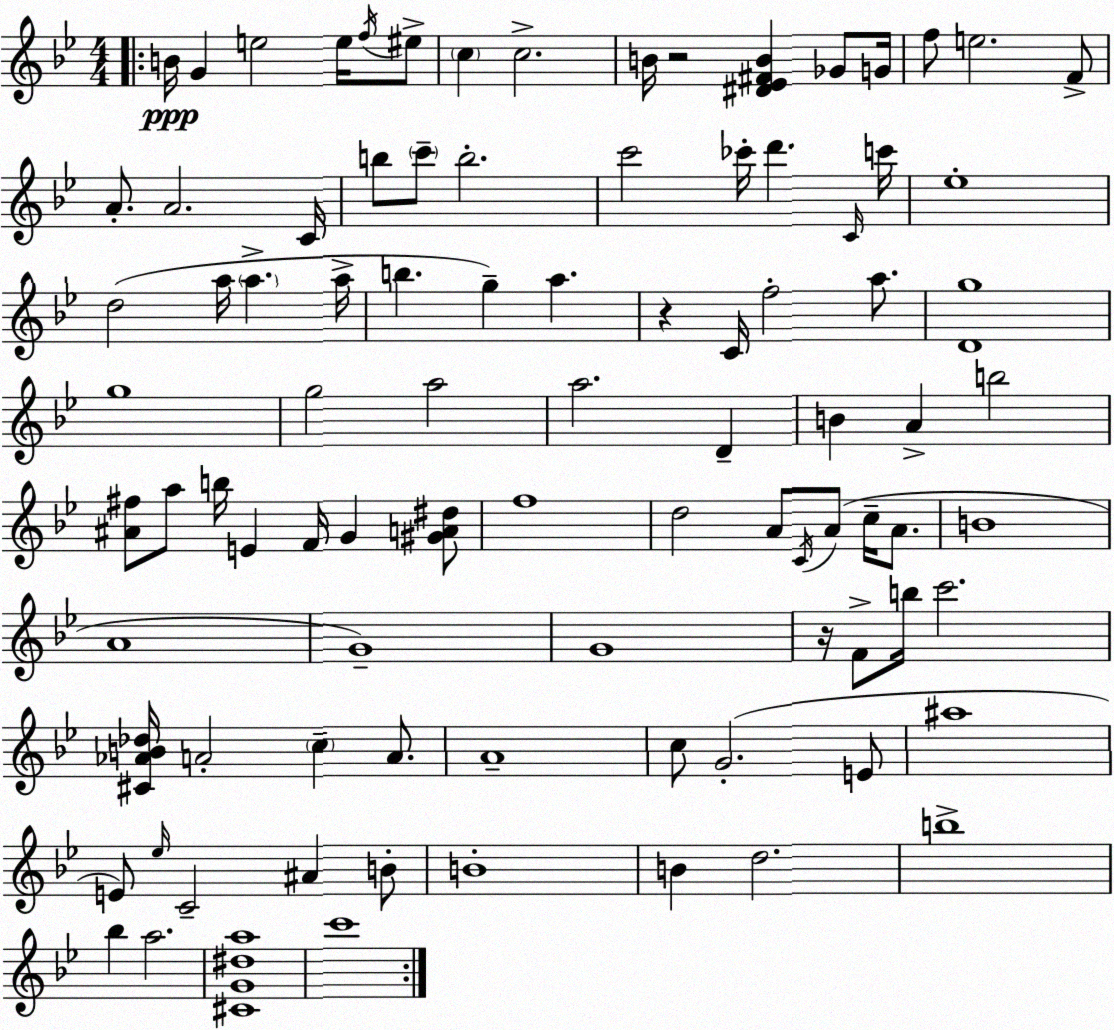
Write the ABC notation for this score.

X:1
T:
M:4/4
L:1/8
K:Bb
|: !ppp!=B/2 G2 =e4 =e/2 {/f/2} !accent!^e | c2 !accent!c6 | =B/2 z4 [^DE^F=B]2 _G =G/2 | f =e6 !accent!F |
.A3/2 A6 C/2 | =b !tenuto!c' .=b6 | c'4 ._c'/2 d'3 {=C/2} =c'/2 | .e8 |
(d4 a/2 !accent!a3 !accent!a/2 | =b3 !tenuto!g2) a3 | z2 C/2 .f4 a3/2 | [Dg]8 |
g8 | g4 a4 | a6 !tenuto!D2 | =B2 !accent!A2 =b4 |
[^A^f] =a =b/2 =E2 =F/2 G2 [^G=A^d] | f8 | d4 A {/C/2} (A !tenuto!c/2 A3/2 | =B8 |
A8 | !tenuto!G8) | G8 | z/2 !accent!F =b/2 c'6 |
[^C_A=B_d]/2 .=A4 !tenuto!=c2 =A3/2 | !tenuto!A8 | c (.G6 =E | ^a8 |
=E) {_e/2} !tenuto!C4 ^A2 .=B | .=B8 | =B2 d6 | !accent!=b8 |
b2 a6 | [^CG^da]8 | c'8 :|